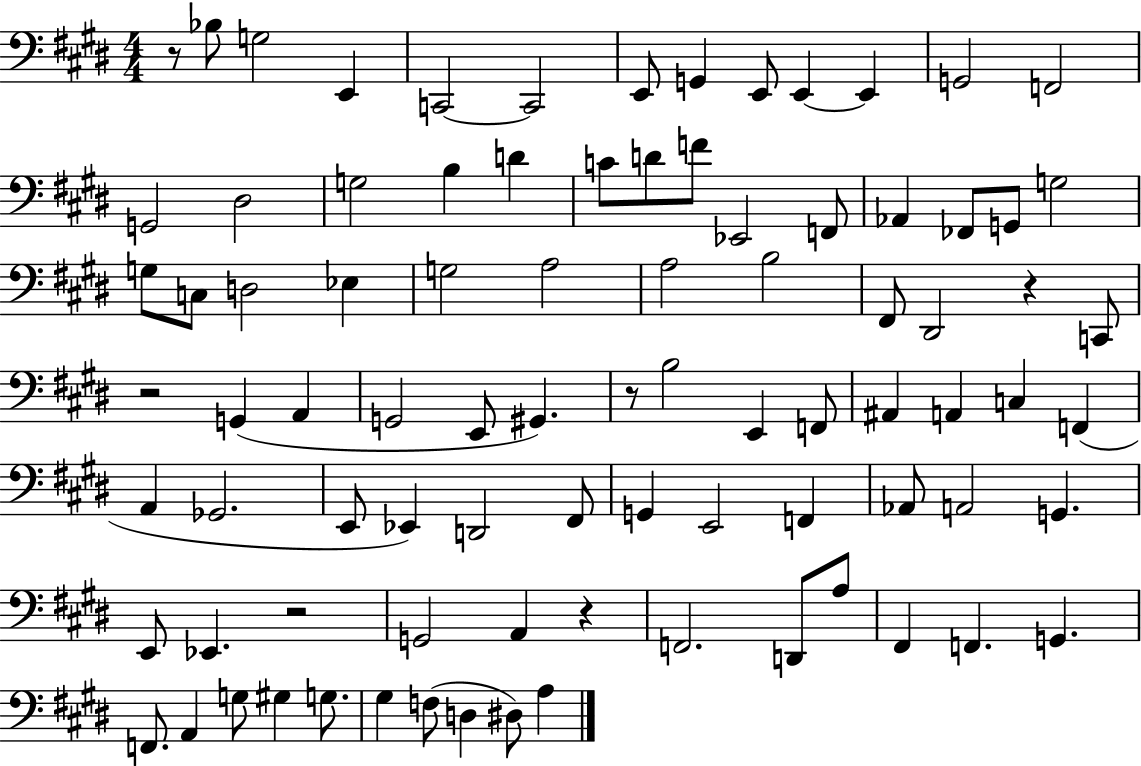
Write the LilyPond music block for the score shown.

{
  \clef bass
  \numericTimeSignature
  \time 4/4
  \key e \major
  r8 bes8 g2 e,4 | c,2~ c,2 | e,8 g,4 e,8 e,4~ e,4 | g,2 f,2 | \break g,2 dis2 | g2 b4 d'4 | c'8 d'8 f'8 ees,2 f,8 | aes,4 fes,8 g,8 g2 | \break g8 c8 d2 ees4 | g2 a2 | a2 b2 | fis,8 dis,2 r4 c,8 | \break r2 g,4( a,4 | g,2 e,8 gis,4.) | r8 b2 e,4 f,8 | ais,4 a,4 c4 f,4( | \break a,4 ges,2. | e,8 ees,4) d,2 fis,8 | g,4 e,2 f,4 | aes,8 a,2 g,4. | \break e,8 ees,4. r2 | g,2 a,4 r4 | f,2. d,8 a8 | fis,4 f,4. g,4. | \break f,8. a,4 g8 gis4 g8. | gis4 f8( d4 dis8) a4 | \bar "|."
}